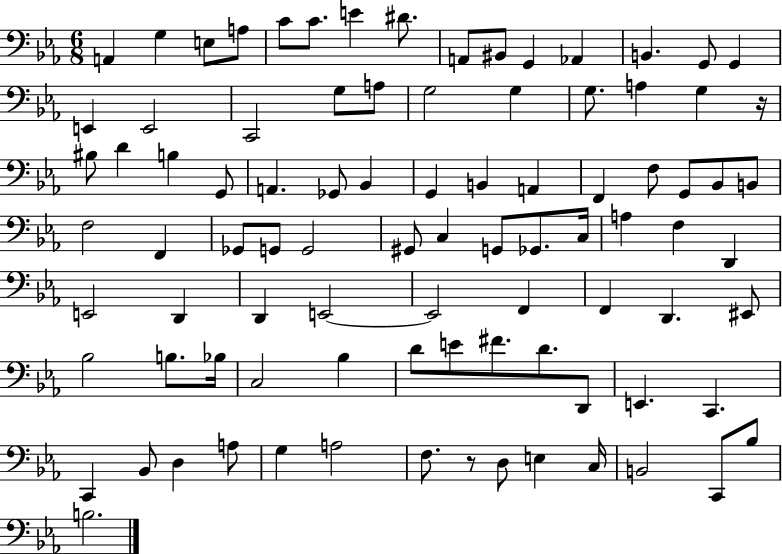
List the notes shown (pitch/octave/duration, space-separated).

A2/q G3/q E3/e A3/e C4/e C4/e. E4/q D#4/e. A2/e B#2/e G2/q Ab2/q B2/q. G2/e G2/q E2/q E2/h C2/h G3/e A3/e G3/h G3/q G3/e. A3/q G3/q R/s B#3/e D4/q B3/q G2/e A2/q. Gb2/e Bb2/q G2/q B2/q A2/q F2/q F3/e G2/e Bb2/e B2/e F3/h F2/q Gb2/e G2/e G2/h G#2/e C3/q G2/e Gb2/e. C3/s A3/q F3/q D2/q E2/h D2/q D2/q E2/h E2/h F2/q F2/q D2/q. E#2/e Bb3/h B3/e. Bb3/s C3/h Bb3/q D4/e E4/e F#4/e. D4/e. D2/e E2/q. C2/q. C2/q Bb2/e D3/q A3/e G3/q A3/h F3/e. R/e D3/e E3/q C3/s B2/h C2/e Bb3/e B3/h.